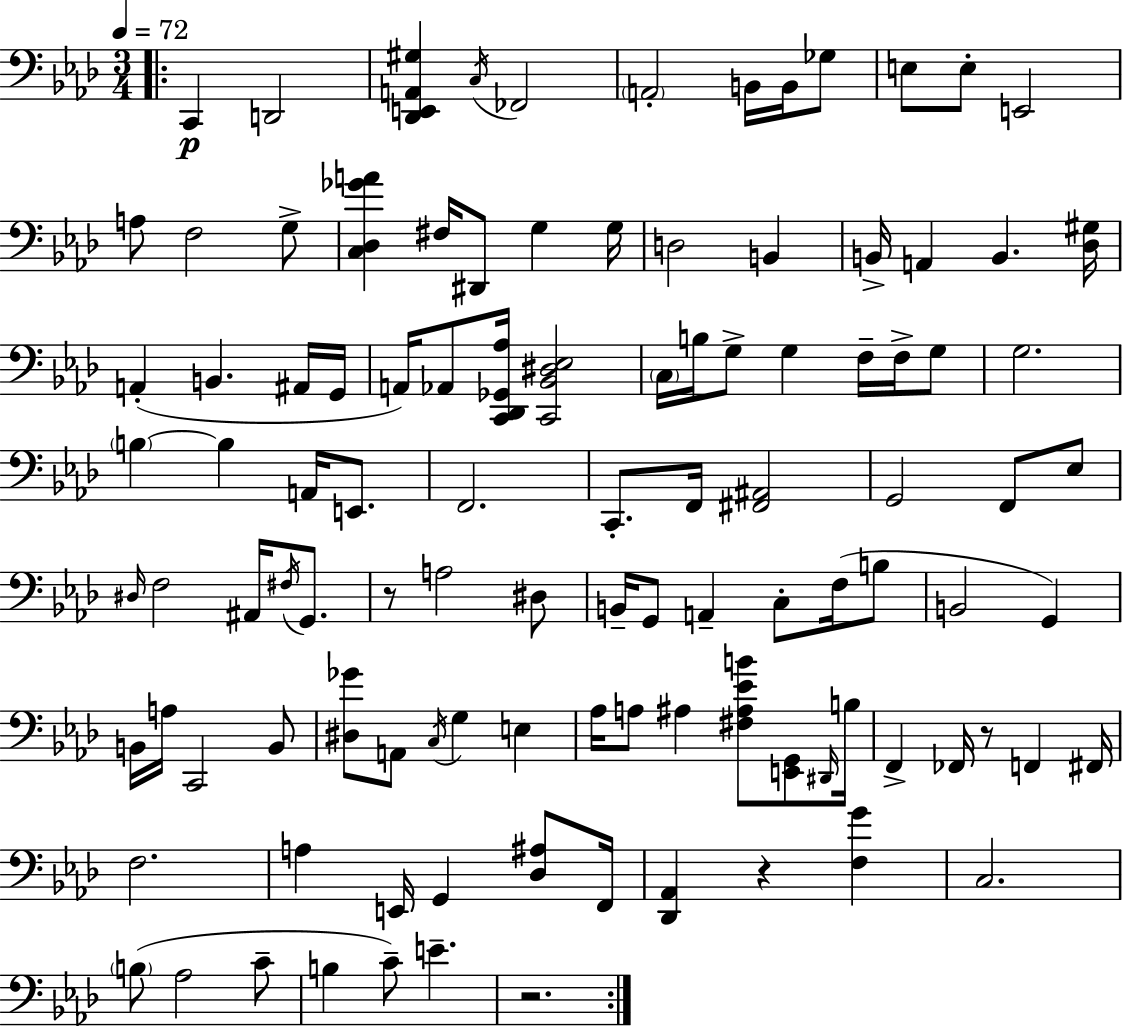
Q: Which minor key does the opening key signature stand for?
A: F minor